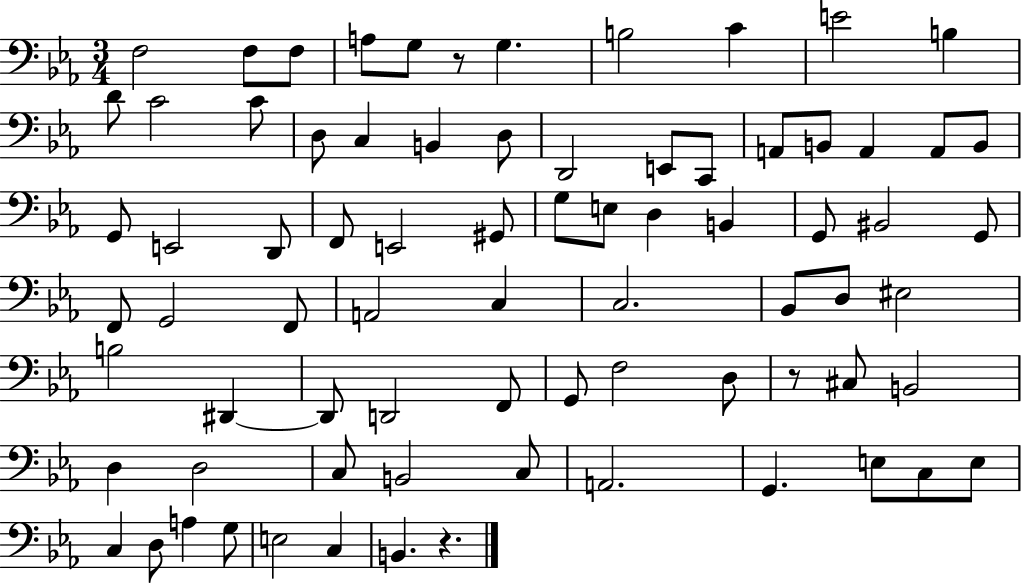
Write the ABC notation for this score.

X:1
T:
M:3/4
L:1/8
K:Eb clef=bass
F,4 F, F, | =A, G, z G,3 | =B,4 C2 | =E4 =B,2 |
D C4 C | D, C,2 =B,,2 D, | D,,4 =E,, C,, | =A,, =B,, =A,,2 =A,, =B,, |
G,, =E,,4 D,, | F,, =E,,4 ^G,, | G, =E, D,2 =B,,2 | G,, ^B,,4 G,, |
F,, G,,4 F,, | =A,,4 C,2 | C,6 | B,, D, ^E,4 |
=B,4 ^D,,2- | ^D,, =D,,4 F,, | G,, F,4 D, | z ^C, =B,,4 |
D,2 D,4 | C, =B,,4 C, | =A,,6 | G,,3 =E, C, =E, |
C,2 D, =A,2 G, | =E,4 C,2 | =B,,3 z3 |]